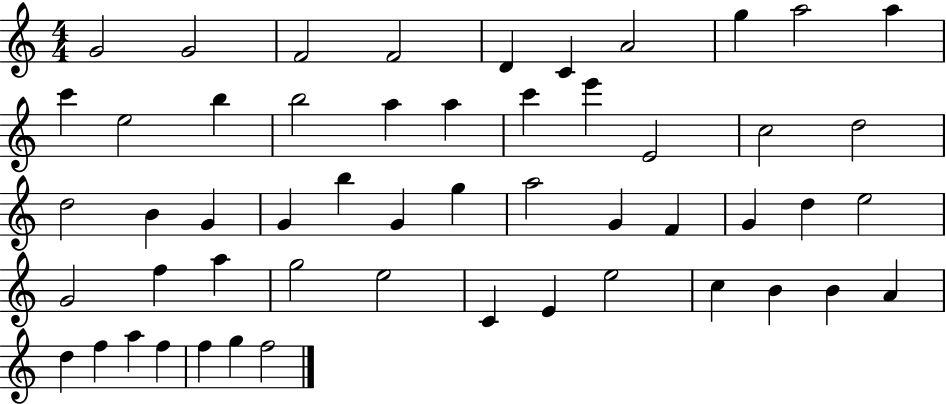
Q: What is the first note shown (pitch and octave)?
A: G4